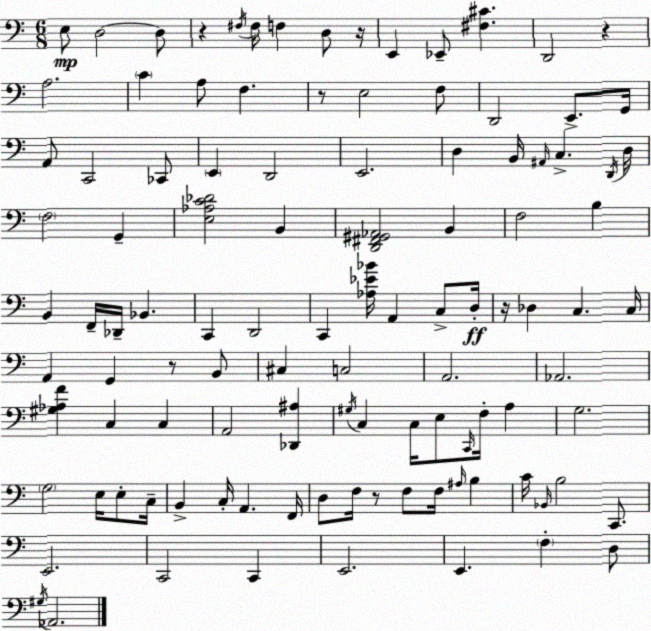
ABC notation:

X:1
T:
M:6/8
L:1/8
K:C clef=bass
!mp!E, D,4- D, | z2 {/^F,/2} ^F,/2 =F,2 D, z/2 | E,,2 !tenuto!_E,, [^F,^C]3 | D,,4 z2 |
A,6 | C2 A, F,3 | z E,4 F, | D,,4 !accent!E,,3/2 G,,/2 |
A,, C,,4 _C,, | E,,2 D,,4 | E,,6 | D,2 B,,/2 {^A,,/2} !accent!C,3 {/D,,/2} D,/2 |
F,4 !tenuto!G,,2 | [E,_A,C_D]4 B,,2 | [D,,^F,,^G,,_A,,]4 B,,2 | F,4 B,2 |
B,,2 !tenuto!F,,/2 !tenuto!_D,,/2 _B,,3 | C,,2 D,,4 | C,,2 [_A,_E_B]/2 =A,,2 !accent!C, !ff!.D,/2 | z/2 _D,2 C,3 C,/2 |
A,,2 G,,2 z B,, | ^C,2 =C,4 | A,,6 | _A,,6 |
[^G,_A,F]2 C,2 C,2 | A,,4 [_D,,^A,]2 | {/^G,/2} C,2 C,/2 E, {C,,/2} .F,/2 A,2 | G,6 |
G,4 E,/2 .E, !tenuto!C,/2 | !accent!B,,2 .C,/2 A,,3 F,,/2 | D, F,/2 z F, F,/2 {^A,/2} B,2 | C/2 {_B,,/2} =B,4 C,,3/2 |
E,,6 | C,,4 C,,2 | E,,6 | E,,3 .F,2 D, |
{/^G,/2} _A,,6 |]